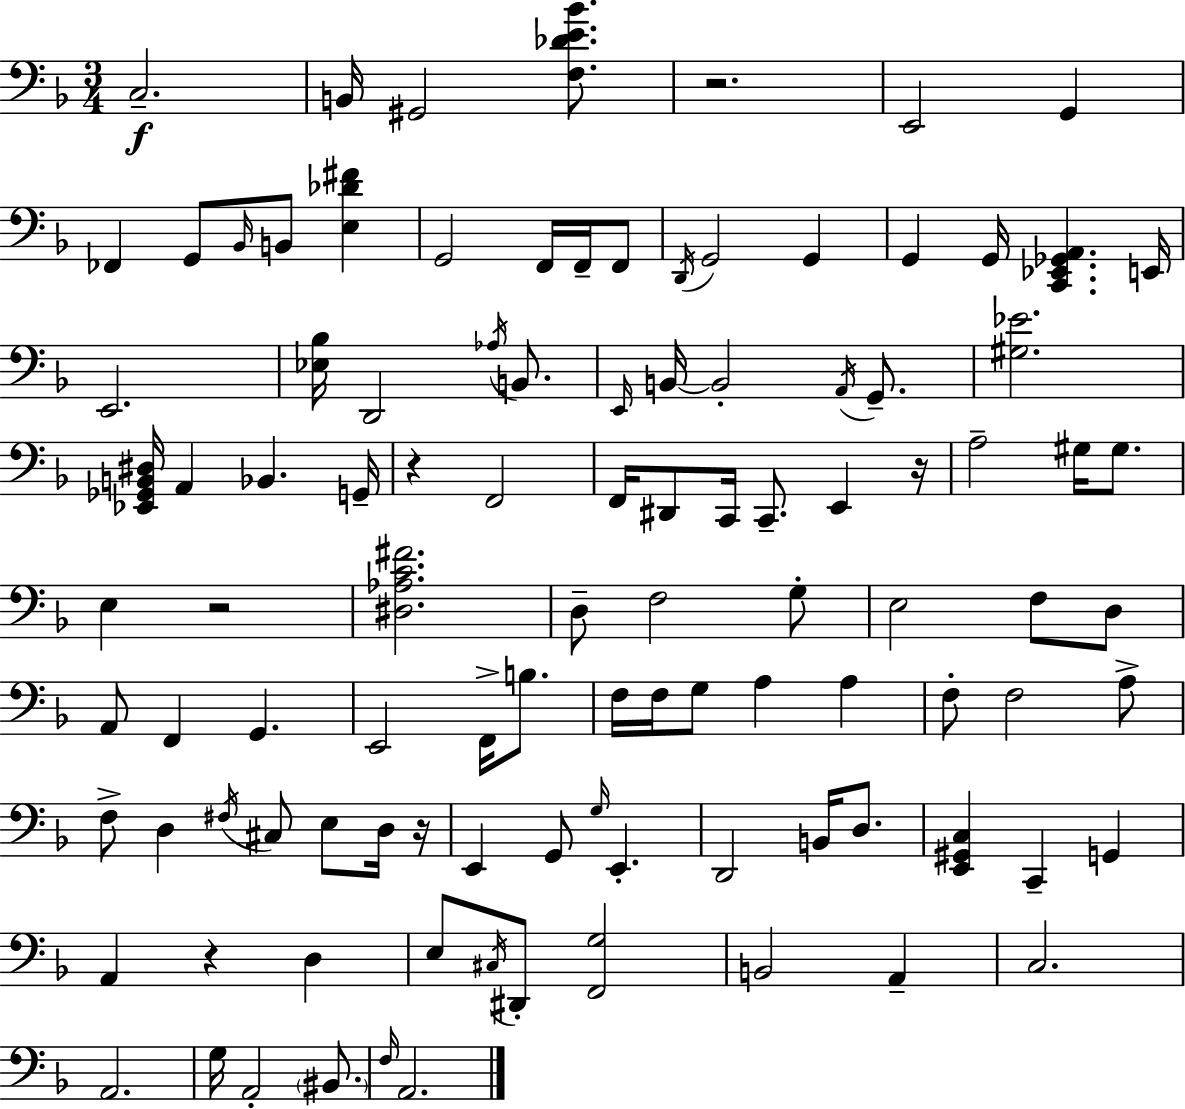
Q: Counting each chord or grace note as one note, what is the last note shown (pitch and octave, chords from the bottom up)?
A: A2